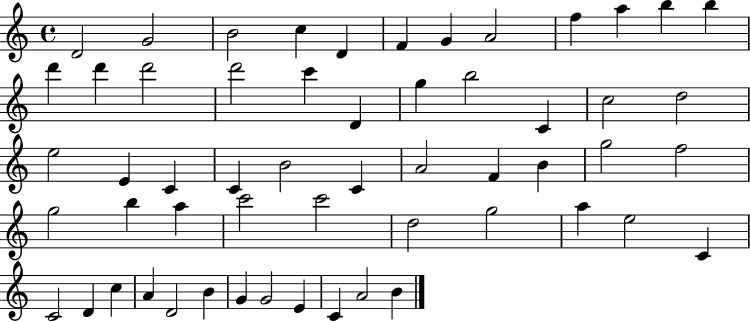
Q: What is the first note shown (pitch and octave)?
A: D4